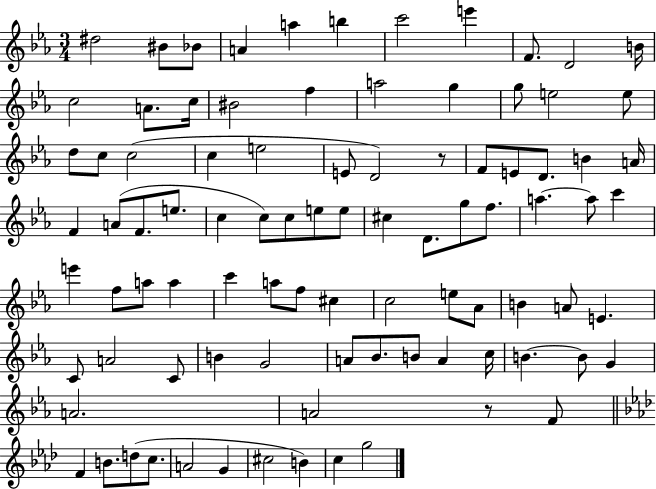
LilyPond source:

{
  \clef treble
  \numericTimeSignature
  \time 3/4
  \key ees \major
  dis''2 bis'8 bes'8 | a'4 a''4 b''4 | c'''2 e'''4 | f'8. d'2 b'16 | \break c''2 a'8. c''16 | bis'2 f''4 | a''2 g''4 | g''8 e''2 e''8 | \break d''8 c''8 c''2( | c''4 e''2 | e'8 d'2) r8 | f'8 e'8 d'8. b'4 a'16 | \break f'4 a'8( f'8. e''8. | c''4 c''8) c''8 e''8 e''8 | cis''4 d'8. g''8 f''8. | a''4.~ a''8 c'''4 | \break e'''4 f''8 a''8 a''4 | c'''4 a''8 f''8 cis''4 | c''2 e''8 aes'8 | b'4 a'8 e'4. | \break c'8 a'2 c'8 | b'4 g'2 | a'8 bes'8. b'8 a'4 c''16 | b'4.~ b'8 g'4 | \break a'2. | a'2 r8 f'8 | \bar "||" \break \key aes \major f'4 b'8. d''8( c''8. | a'2 g'4 | cis''2 b'4) | c''4 g''2 | \break \bar "|."
}